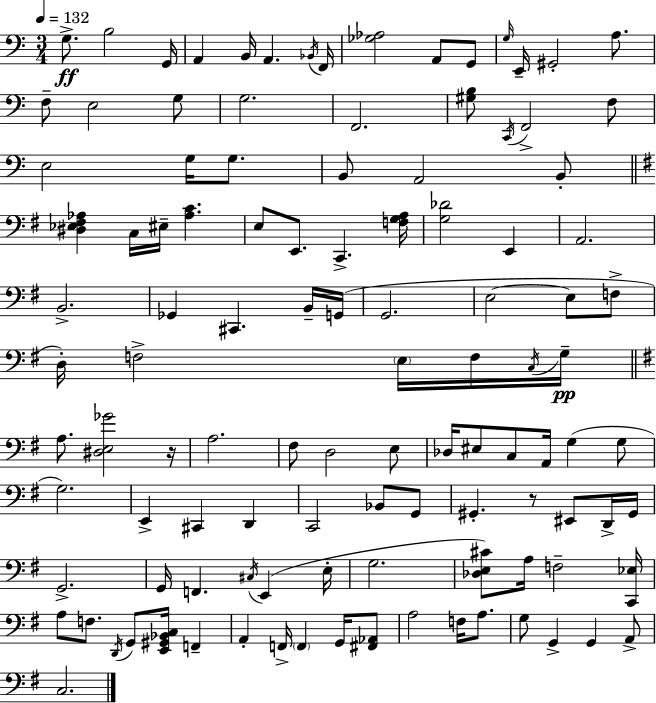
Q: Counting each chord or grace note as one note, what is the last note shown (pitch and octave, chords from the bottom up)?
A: C3